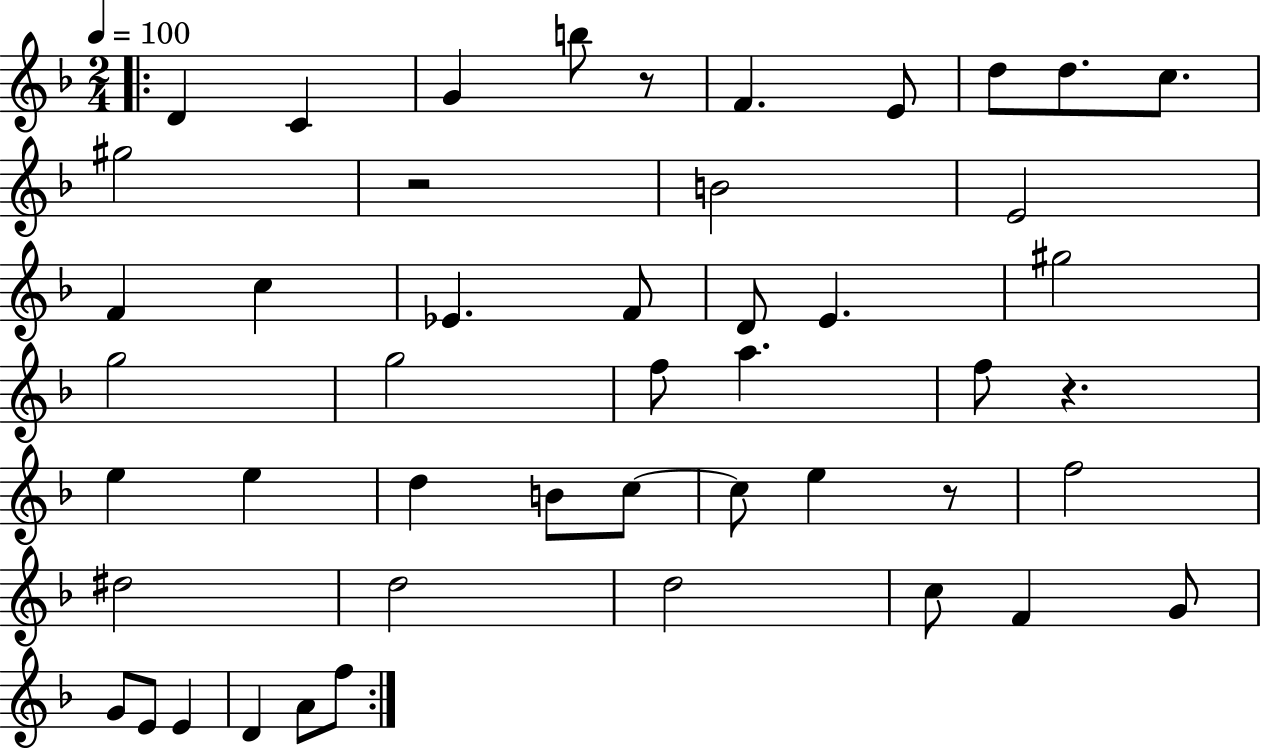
X:1
T:
M:2/4
L:1/8
Q:1/4=100
K:F
|: D2 C2 | G2 =b z | F3 E | d d3/2 c3/2 |
^g4 | z4 | =B4 | E4 |
F2 c2 | _E3 F | D E3 | ^g4 |
g4 | g4 | f a3 | f z3 |
e2 e2 | d2 =B c- | c e2 z | f4 |
^d4 | d4 | d4 | c F2 G |
G E E2 | D2 A f :|